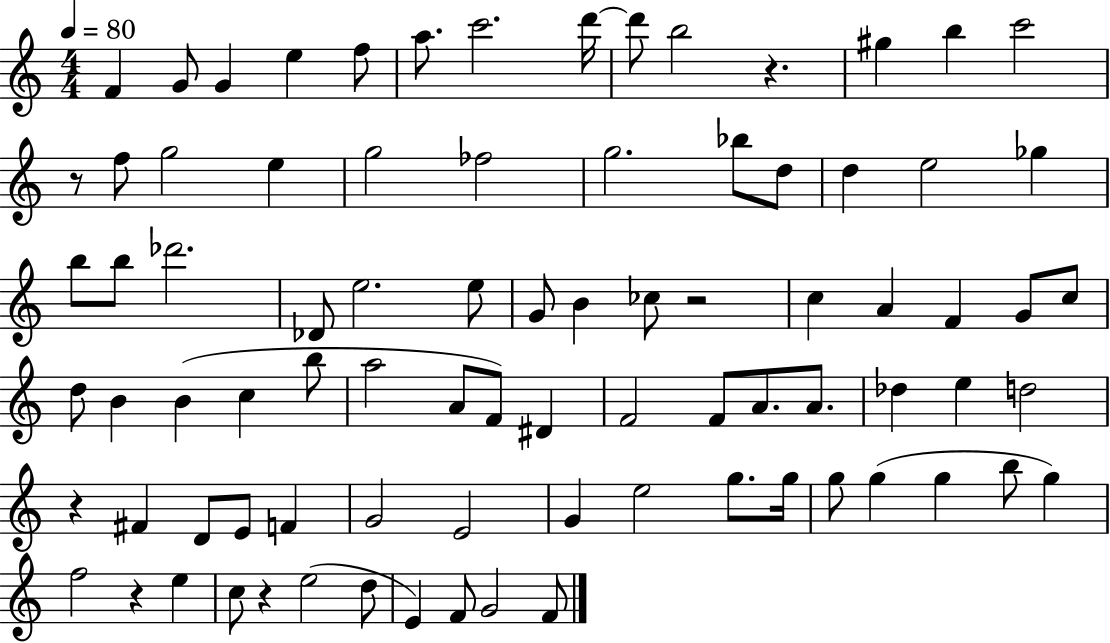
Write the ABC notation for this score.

X:1
T:
M:4/4
L:1/8
Q:1/4=80
K:C
F2 G G2 e2 f | a3/2 c'6 d'/2- | d' b4 z3 | ^g2 b2 c'4 |
z f g4 e2 | g4 _f4 | g6 _b d | d2 e4 _g2 |
b b _d'6 | _D e6 e | G B2 _c z4 | c2 A2 F2 G c |
d B2 (B2 c2 b | a4 A F) ^D2 | F4 F A3/2 A3/2 | _d2 e2 =d4 |
z2 ^F2 D E =F2 | G4 E4 | G2 e4 g3/2 g/2 | g (g2 g2 b g2) |
f4 z2 e2 | c z2 (e4 d | E2) F G4 F |]